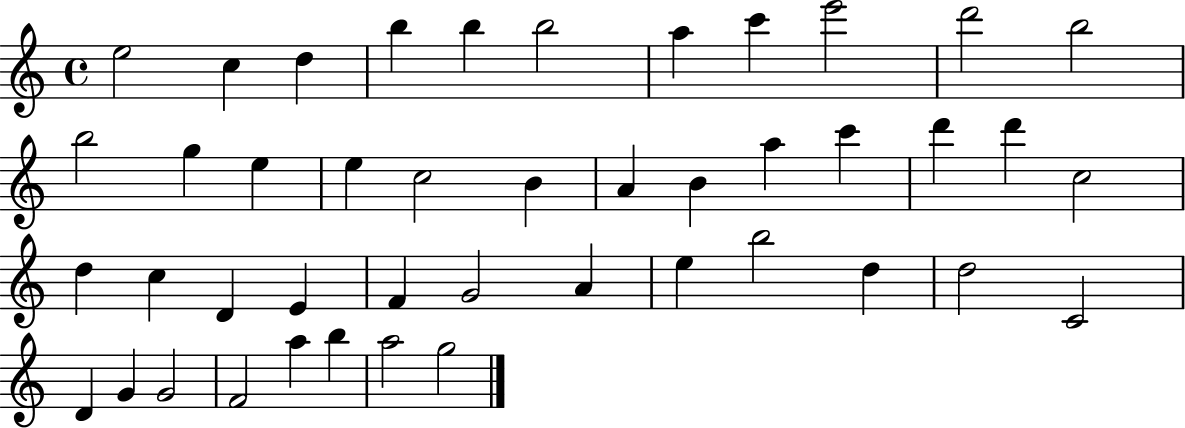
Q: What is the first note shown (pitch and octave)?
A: E5